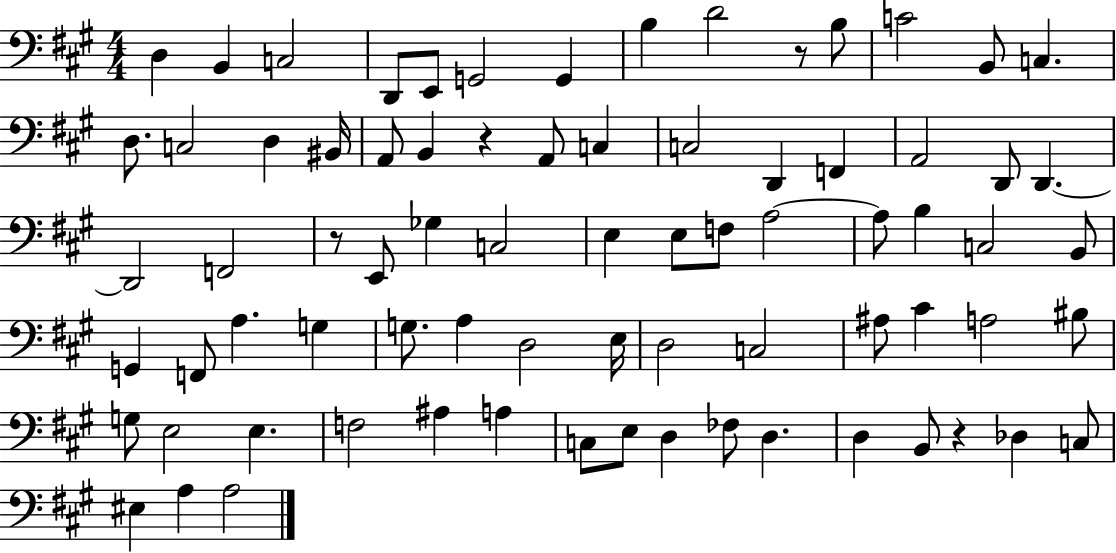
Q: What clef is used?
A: bass